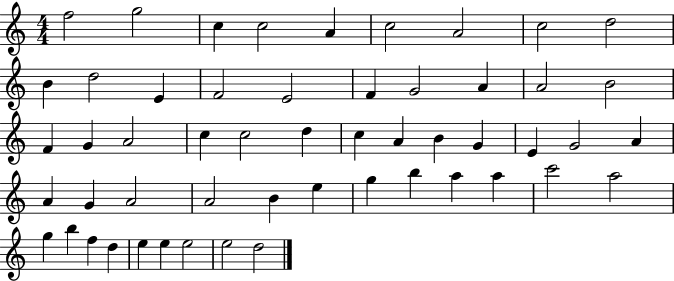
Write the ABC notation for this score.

X:1
T:
M:4/4
L:1/8
K:C
f4 g4 | c2 c4 A2 | c4 A4 | c4 d4 |
B2 d4 E2 | F4 E4 | F2 G4 A2 | A4 B4 |
F2 G2 A4 | c2 c4 d2 | c2 A2 B2 G2 | E2 G4 A2 |
A2 G2 A4 | A4 B2 e2 | g2 b2 a2 a2 | c'4 a4 |
g2 b2 f2 d2 | e2 e2 e4 | e4 d4 |]